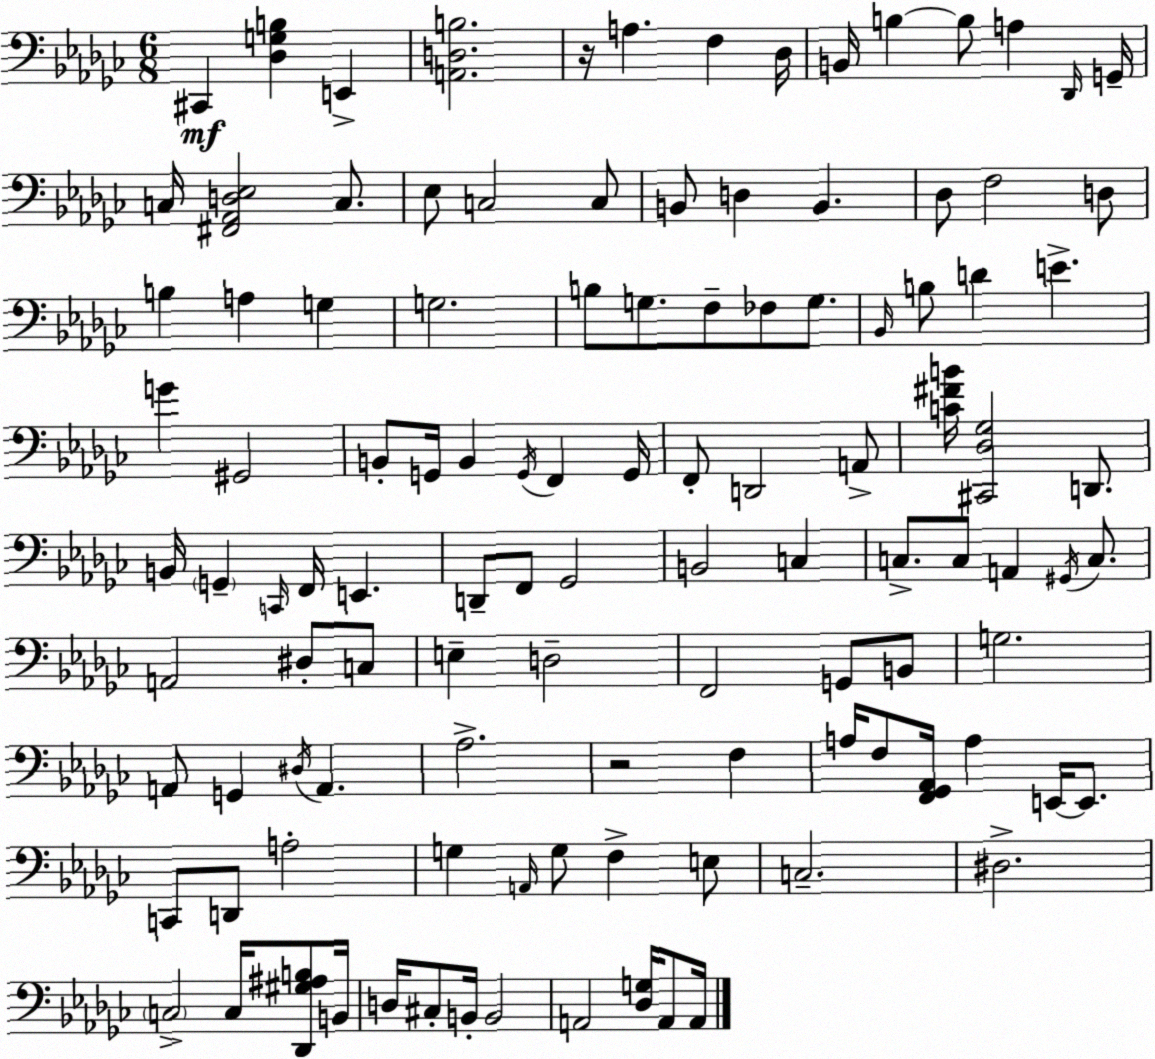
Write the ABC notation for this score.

X:1
T:
M:6/8
L:1/8
K:Ebm clef=bass
!mf!^C,,2 [D,=G,=B,]2 !accent!=E,,2 | [=A,,=D,=B,]6 | z/2 =A,3 F,2 D,/2 | =B,,/2 =B,2- =B, =A,2 {D,,/2} !tenuto!=G,,/2 |
=C,/2 [^F,,A,,=D,E,]4 =C,3/2 | E, =C,4 =C, | =B,, =D,2 =B,,3 | D, F,4 =D, |
=B,2 =A,2 =G,2 | =G,6 | =B, =G,3/2 !tenuto!F, _F, =G,3/2 | {B,,/2} =B, =D2 !accent!=E3 |
=G2 ^G,,4 | .=B,, =G,,/2 =B,,2 {/=G,,/2} F,,2 =G,,/2 | .F,, =D,,4 !accent!=A,, | [=C^F=B]/2 [^C,,D,G,]4 =D,,3/2 |
=B,,/2 !tenuto!=G,,2 {=C,,/2} F,,/2 =E,,3 | !tenuto!=D,, F,, G,,4 | =B,,4 =C,2 | !accent!=C,3/2 =C, =A,,2 {/^G,,/2} =C,3/2 |
=A,,4 .^D, =C, | !tenuto!=E,2 !tenuto!=D,4 | F,,4 =G,, =B,, | =G,6 |
=A,, =G,,2 {/^D,/2} =A,,3 | !accent!A,6 | z4 F,2 | =A,/2 F, [F,,G,,_A,,]/2 =A,2 =E,,/2- =E,,3/2 |
=C,, =D,, .=A,4 | =G,2 {=A,,/2} =G, !accent!F,2 =E, | !tenuto!=C,6 | !accent!^D,6 |
!accent!=C,4 =C,/2 [D,,^G,^A,=B,] =B,,/2 | =D,/2 .^C, .=B,,/2 =B,,4 | =A,,4 [D,=G,]/2 =A,, =A,,/2 |]